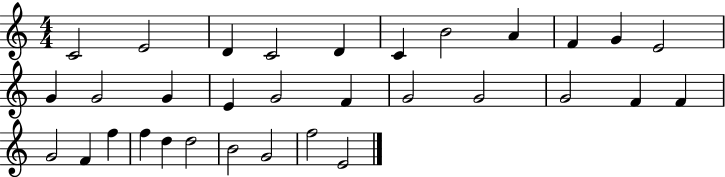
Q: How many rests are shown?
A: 0